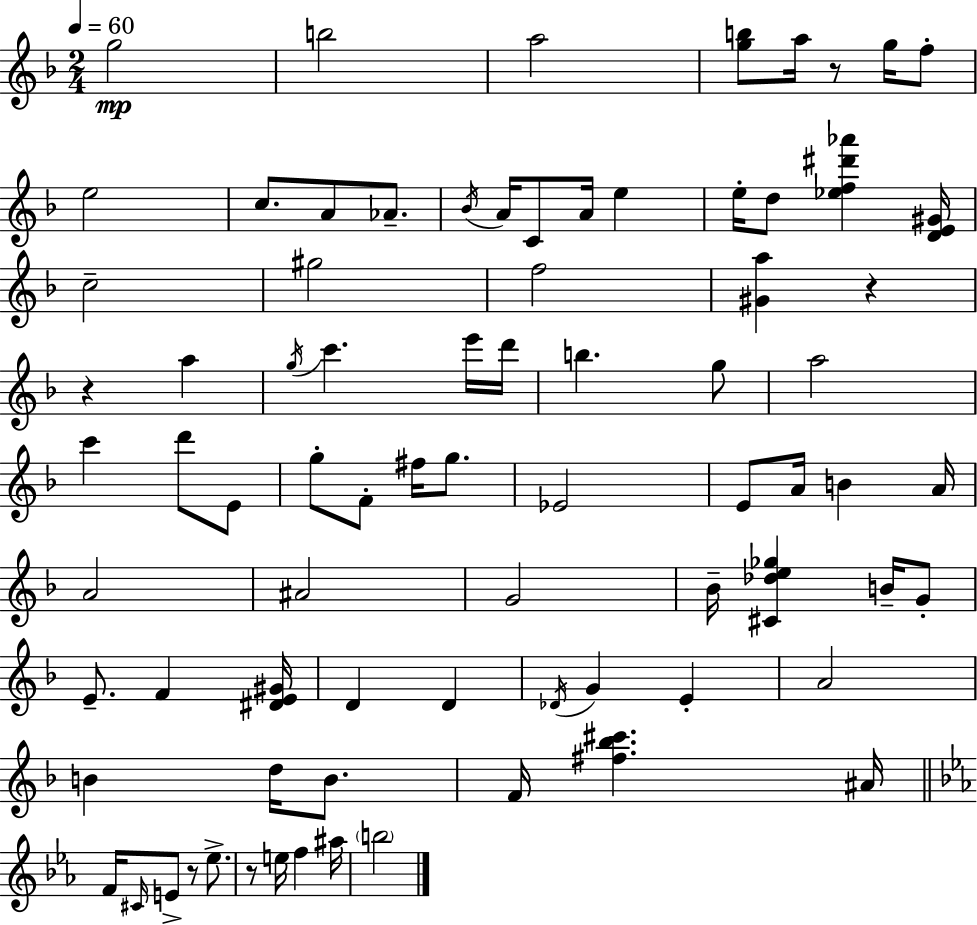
G5/h B5/h A5/h [G5,B5]/e A5/s R/e G5/s F5/e E5/h C5/e. A4/e Ab4/e. {Bb4/s} A4/s C4/e A4/s E5/q E5/s D5/e [Eb5,F5,D#6,Ab6]/q [D4,E4,G#4]/s C5/h G#5/h F5/h [G#4,A5]/q R/q R/q A5/q {G5/s} C6/q. E6/s D6/s B5/q. G5/e A5/h C6/q D6/e E4/e G5/e F4/e F#5/s G5/e. Eb4/h E4/e A4/s B4/q A4/s A4/h A#4/h G4/h Bb4/s [C#4,Db5,E5,Gb5]/q B4/s G4/e E4/e. F4/q [D#4,E4,G#4]/s D4/q D4/q {Db4/s} G4/q E4/q A4/h B4/q D5/s B4/e. F4/s [F#5,Bb5,C#6]/q. A#4/s F4/s {C#4/s} E4/e R/e Eb5/e. R/e E5/s F5/q A#5/s B5/h